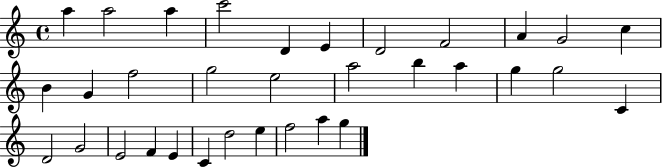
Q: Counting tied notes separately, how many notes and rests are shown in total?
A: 33